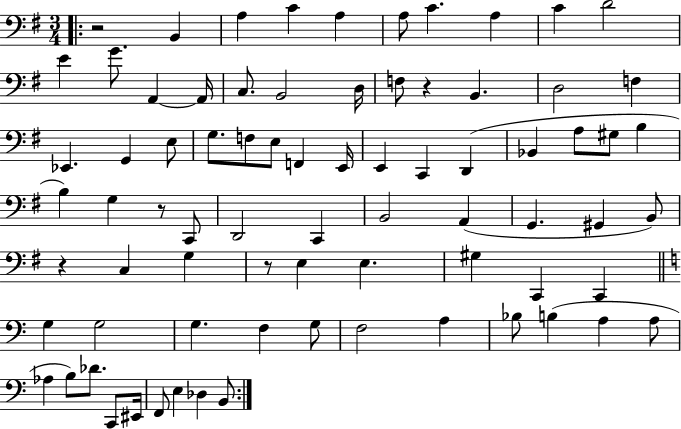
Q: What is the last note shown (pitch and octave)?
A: B2